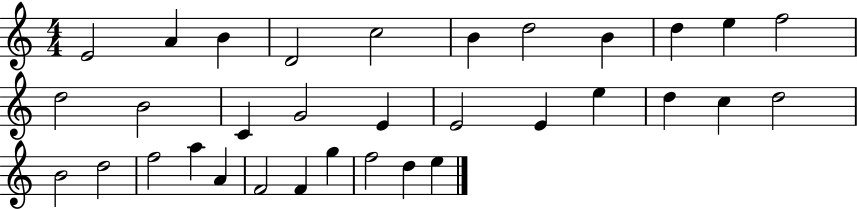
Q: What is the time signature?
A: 4/4